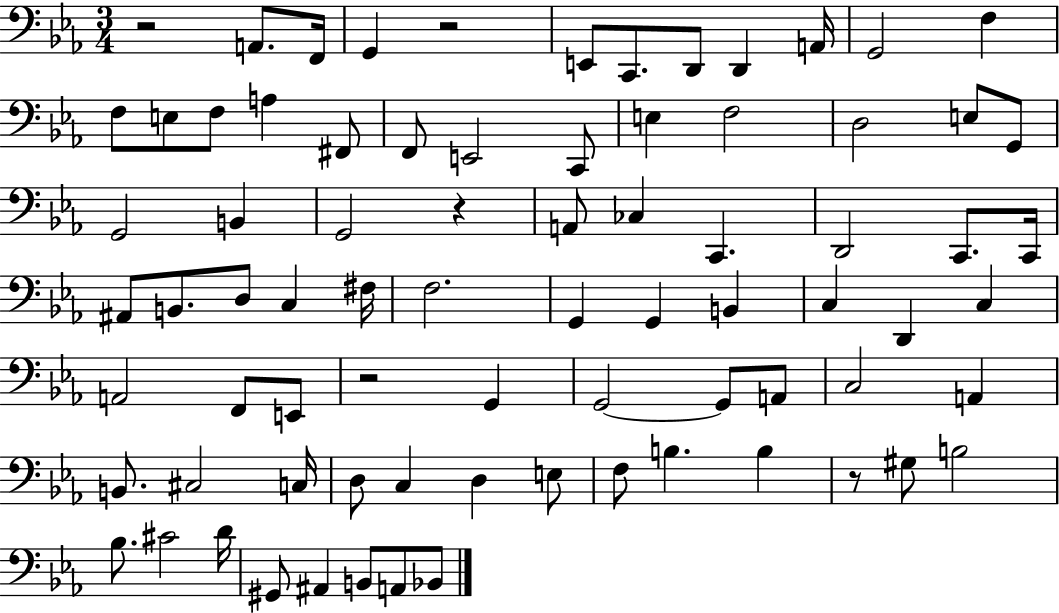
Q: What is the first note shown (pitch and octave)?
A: A2